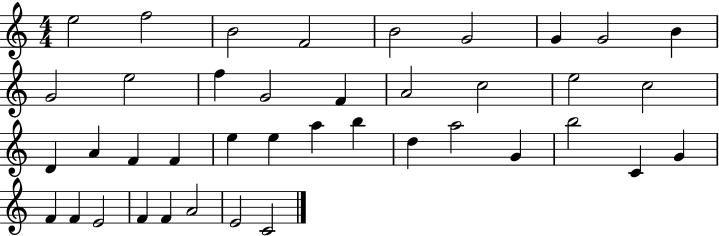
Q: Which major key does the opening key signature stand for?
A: C major